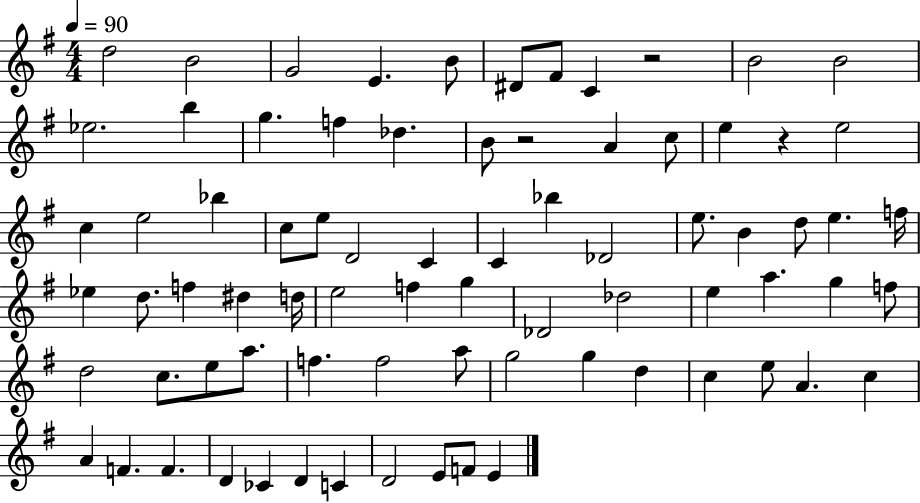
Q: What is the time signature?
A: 4/4